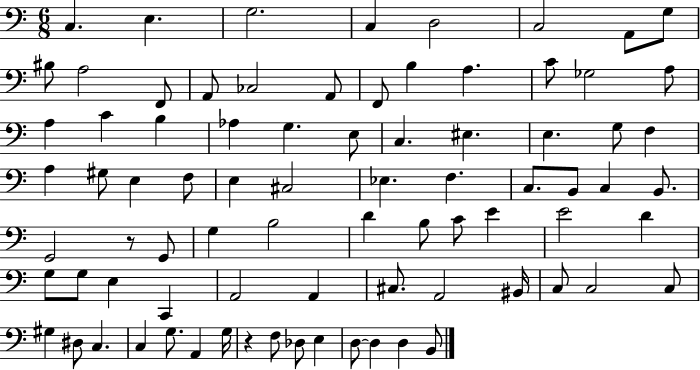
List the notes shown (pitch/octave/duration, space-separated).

C3/q. E3/q. G3/h. C3/q D3/h C3/h A2/e G3/e B#3/e A3/h F2/e A2/e Cb3/h A2/e F2/e B3/q A3/q. C4/e Gb3/h A3/e A3/q C4/q B3/q Ab3/q G3/q. E3/e C3/q. E#3/q. E3/q. G3/e F3/q A3/q G#3/e E3/q F3/e E3/q C#3/h Eb3/q. F3/q. C3/e. B2/e C3/q B2/e. G2/h R/e G2/e G3/q B3/h D4/q B3/e C4/e E4/q E4/h D4/q G3/e G3/e E3/q C2/q A2/h A2/q C#3/e. A2/h B#2/s C3/e C3/h C3/e G#3/q D#3/e C3/q. C3/q G3/e. A2/q G3/s R/q F3/e Db3/e E3/q D3/e D3/q D3/q B2/e